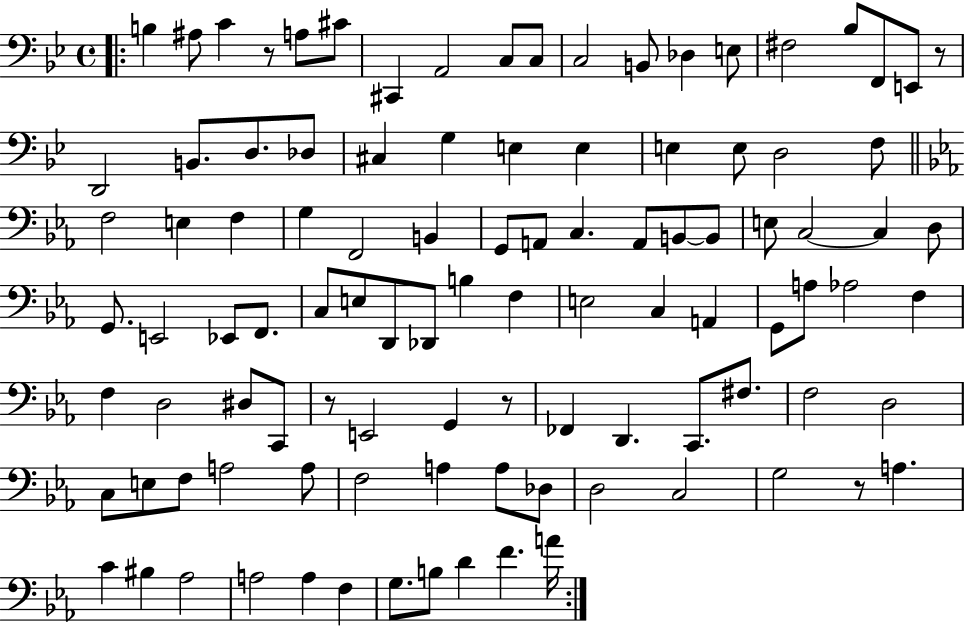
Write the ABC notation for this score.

X:1
T:
M:C
L:1/8
K:Bb clef=bass
|: =B,2 ^A, C2 z =A, ^C | ^C,,2 A,,4 =C, =C, | C,4 =B,, _D,2 =E, | ^F,4 B, =F,, =E,, z |
D,,4 =B,,3/2 D,3/2 _D, | ^C,2 G,2 =E,2 =E,2 | =E,2 =E, D,4 F, ||
K:Cm clef=bass
F,4 =E,2 F,2 | G,2 F,,4 =B,,2 | G,, =A,, C,3 =A,, =B,,- =B,, | =E, C,4- C,2 D, |
G,,3/2 =E,,4 _E,, F,,3/2 | C, =E, D,, _D,, =B,2 F,2 | =E,4 C,2 =A,,2 | G,, =A, _A,4 F,2 |
F,2 D,4 ^D, C,, | z =E,,4 G,,2 z | _F,,2 D,,3 C,,3/2 ^F,3/2 | F,4 D,4 |
C, =E, F, =A,4 =A, | F,4 =A,2 =A, _D, | D,4 C,4 | G,4 z =A,3 |
C2 ^B,2 A,4 | =A,4 =A,2 F,2 | G,3/2 =B, D2 F3 =A/2 :|